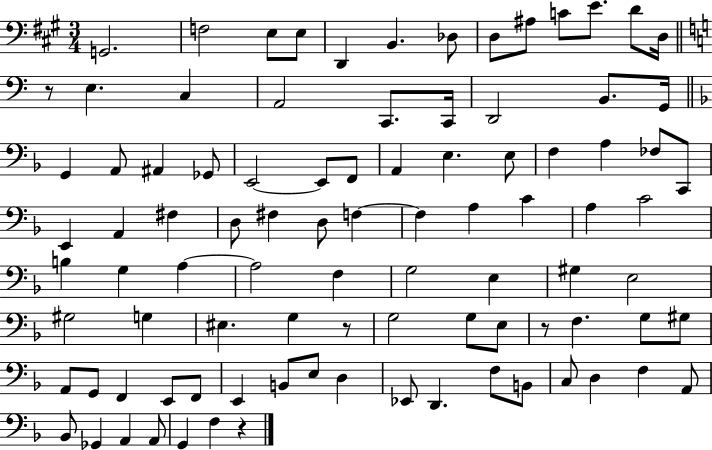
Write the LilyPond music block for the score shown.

{
  \clef bass
  \numericTimeSignature
  \time 3/4
  \key a \major
  g,2. | f2 e8 e8 | d,4 b,4. des8 | d8 ais8 c'8 e'8. d'8 d16 | \break \bar "||" \break \key c \major r8 e4. c4 | a,2 c,8. c,16 | d,2 b,8. g,16 | \bar "||" \break \key d \minor g,4 a,8 ais,4 ges,8 | e,2~ e,8 f,8 | a,4 e4. e8 | f4 a4 fes8 c,8 | \break e,4 a,4 fis4 | d8 fis4 d8 f4~ | f4 a4 c'4 | a4 c'2 | \break b4 g4 a4~ | a2 f4 | g2 e4 | gis4 e2 | \break gis2 g4 | eis4. g4 r8 | g2 g8 e8 | r8 f4. g8 gis8 | \break a,8 g,8 f,4 e,8 f,8 | e,4 b,8 e8 d4 | ees,8 d,4. f8 b,8 | c8 d4 f4 a,8 | \break bes,8 ges,4 a,4 a,8 | g,4 f4 r4 | \bar "|."
}